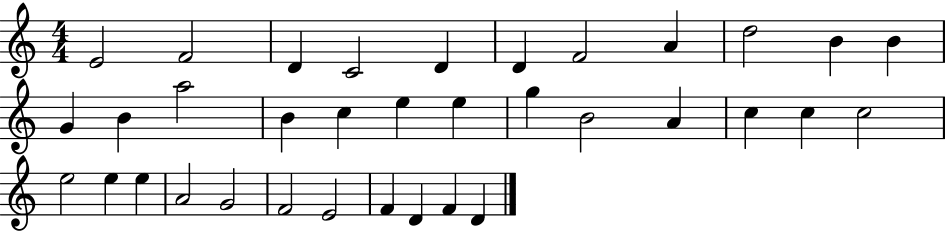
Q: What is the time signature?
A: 4/4